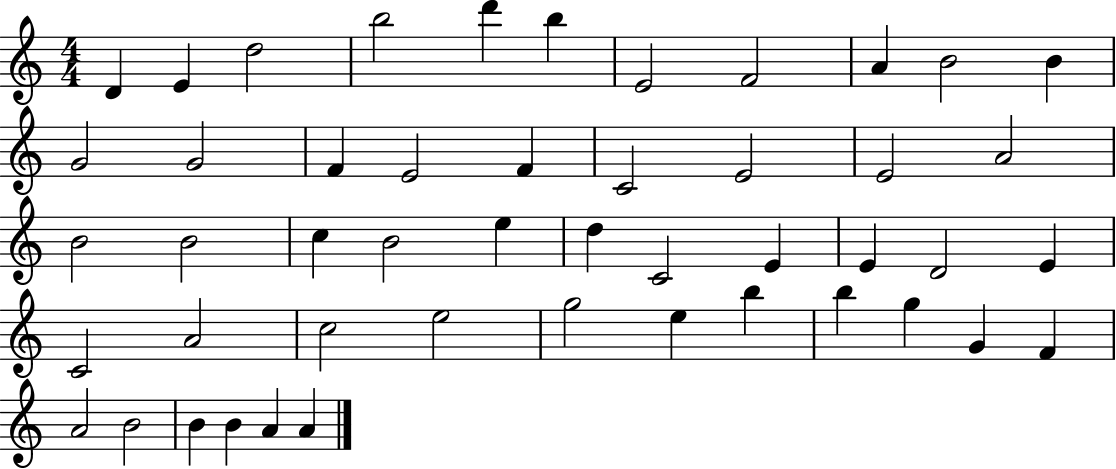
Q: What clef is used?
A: treble